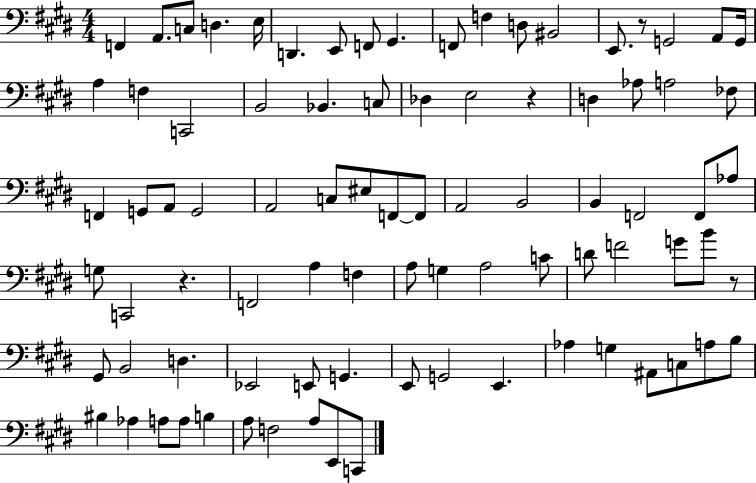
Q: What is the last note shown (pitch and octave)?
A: C2